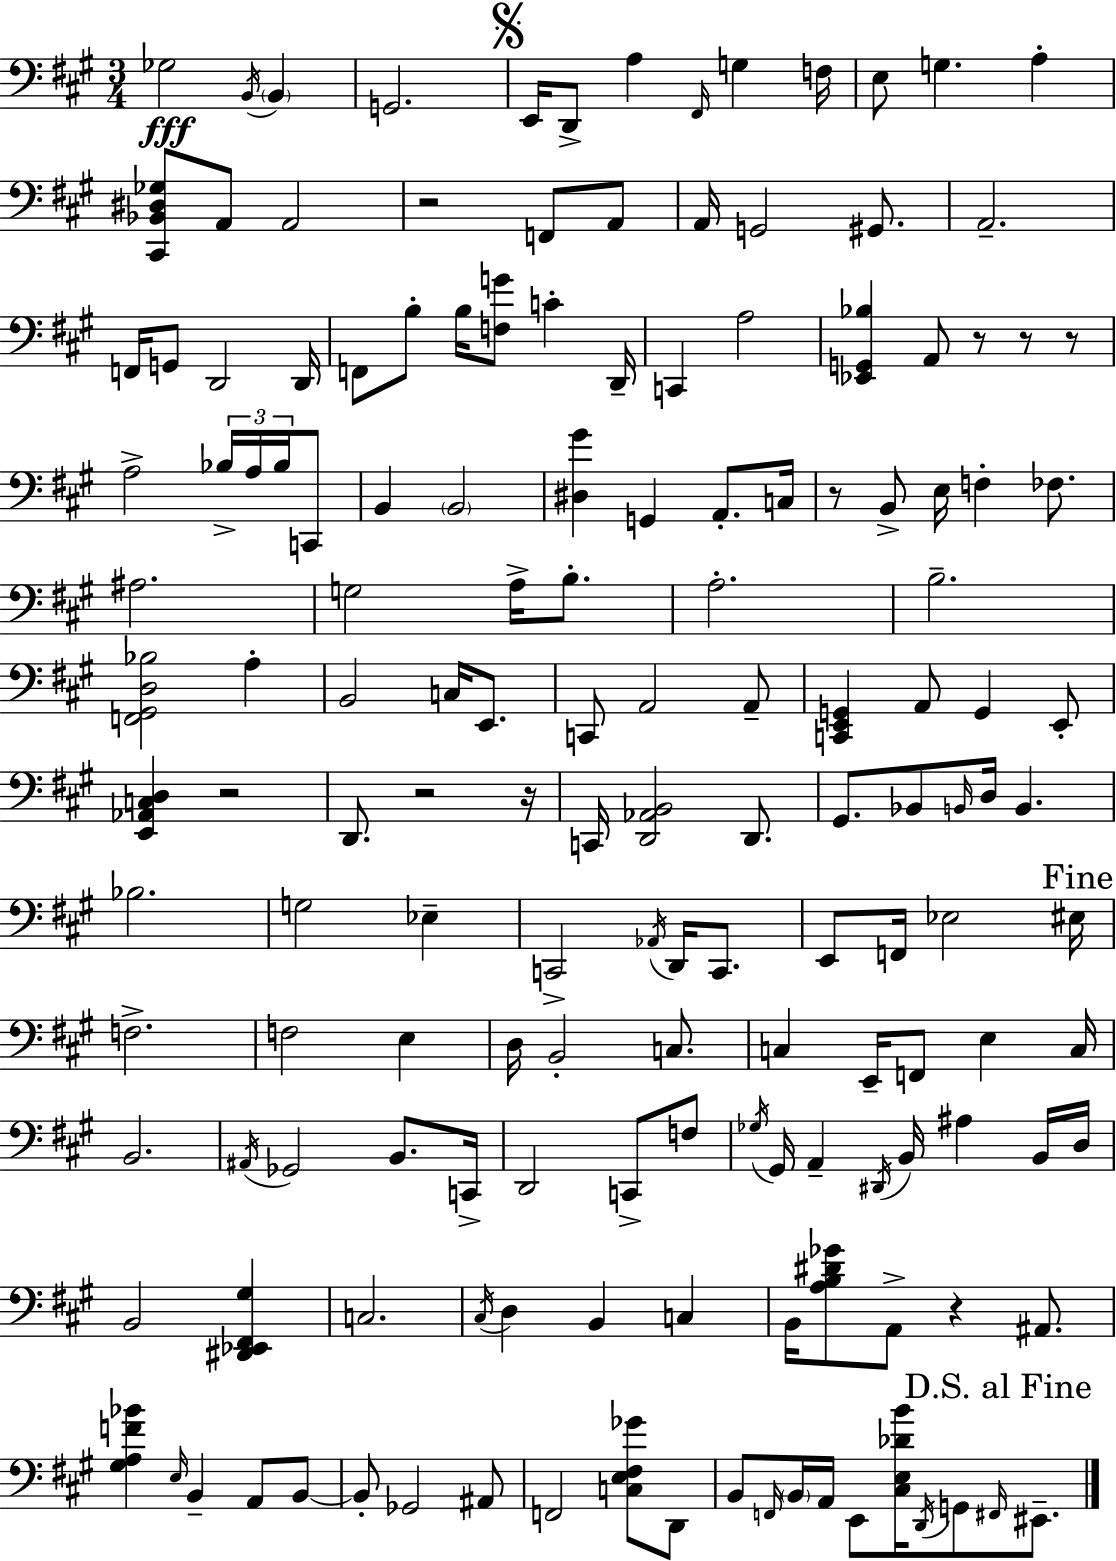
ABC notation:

X:1
T:
M:3/4
L:1/8
K:A clef=bass
!fff!_G,4 {/B,,/2} B,,2 | =G,,6 !segno!| E,,/2 !accent!D,, A,2 {F,,/2} =G,2 =F,/2 | E, =G,3 .A,2 |
[C,,_B,,^D,_G,] A,, A,,4 | z4 =F,, A,, | A,,/2 =G,,4 ^G,,3/2 | !tenuto!A,,6 |
=F,,/2 =G,, D,,4 D,,/2 | =F,, .B, B,/2 [=F,=G] .=C2 !tenuto!D,,/2 | =C,,2 A,4 | [_E,,=G,,_B,]2 A,, z z z |
!accent!A,4 (3!accent!_B,/2 A,/2 _B,/2 =C,, | B,,2 B,,4 | [^D,G]2 =G,,2 .A,,3/2 =C,/2 | z !accent!B,, E,/2 .=F,2 _F,3/2 |
^A,6 | =G,4 !accent!A,/2 .B,3/2 | .A,6 | !tenuto!B,6 |
[=F,,G,,D,_B,]4 .A,2 | B,,4 =C,/2 E,,3/2 | =C,, A,,4 !tenuto!A,, | [=C,,E,,=G,,]2 A,, =G,,2 .E,, |
[E,,_A,,=C,D,]2 z4 | D,,3/2 z4 z/2 | =C,,/2 [D,,_A,,B,,]4 D,,3/2 | G,,3/2 _B,, {=B,,/2} D,/2 =B,,3 |
_B,6 | =G,4 !tenuto!_E,2 | !accent!=C,,4 {/_A,,/2} D,,/2 =C,,3/2 | E,, =F,,/2 _E,4 ^E,/2 "^Fine"|
!accent!=F,6 | =F,4 E,2 | D,/2 .B,,4 =C,3/2 | =C,2 !tenuto!E,,/2 =F,, E,2 =C,/2 |
B,,6 | {/^A,,/2} _G,,4 B,,3/2 !accent!=C,,/2 | D,,4 !accent!=C,, =F, | {/_G,/2} ^G,,/2 !tenuto!A,,2 {/^D,,/2} B,,/2 ^A,2 B,,/2 =D,/2 |
B,,4 [^D,,_E,,F,,G,]2 | =C,6 | {/C,/2} D,2 B,,2 =C,2 | B,,/2 [A,B,^D_G] !accent!A,, z2 ^A,,3/2 |
[G,A,=F_B]2 {E,/2} !tenuto!=B,,2 A,, =B,,- | .B,, _G,,4 ^A,, | =F,,4 [=C,E,^F,_G] D,, | B,, {=F,,/2} B,,/2 A,,/2 E,, [C,E,_DB]/2 {/=D,,/2} =G,, {^F,,/2} !tenuto!^E,,3/2 "^D.S. al Fine"|]